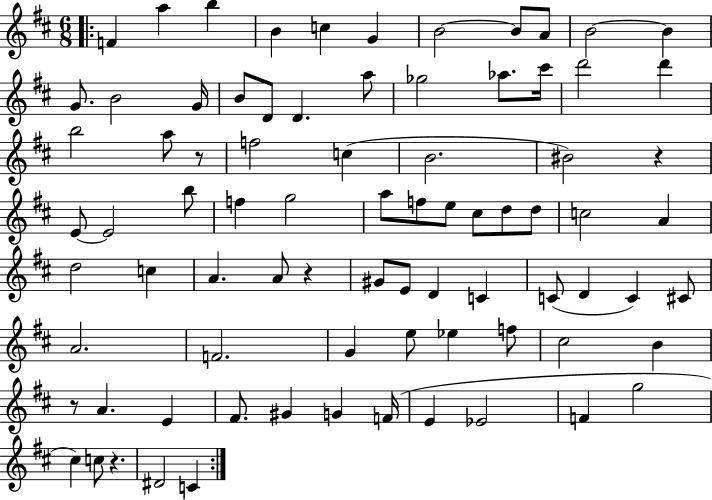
F4/q A5/q B5/q B4/q C5/q G4/q B4/h B4/e A4/e B4/h B4/q G4/e. B4/h G4/s B4/e D4/e D4/q. A5/e Gb5/h Ab5/e. C#6/s D6/h D6/q B5/h A5/e R/e F5/h C5/q B4/h. B#4/h R/q E4/e E4/h B5/e F5/q G5/h A5/e F5/e E5/e C#5/e D5/e D5/e C5/h A4/q D5/h C5/q A4/q. A4/e R/q G#4/e E4/e D4/q C4/q C4/e D4/q C4/q C#4/e A4/h. F4/h. G4/q E5/e Eb5/q F5/e C#5/h B4/q R/e A4/q. E4/q F#4/e. G#4/q G4/q F4/s E4/q Eb4/h F4/q G5/h C#5/q C5/e R/q. D#4/h C4/q